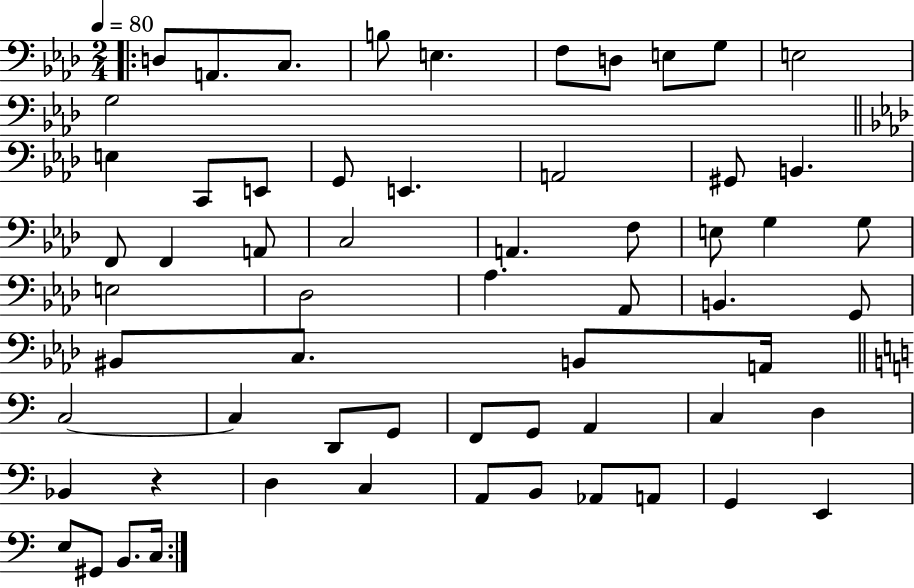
X:1
T:
M:2/4
L:1/8
Q:1/4=80
K:Ab clef=bass
|: =D, =A,,3/2 C,3/2 | =B, =E,3 | F, =D, =E, G, | =E,4 |
G,4 ||
K:Fm clef=bass
=E,2 C,, =E,, | G,, =E,,3 | =A,,4 | ^G,, =B,,3 |
F,, F,,2 =A,, | C,4 | =A,,3 F, | =E, G,2 G, |
=E,4 | D,4 | A,3 A,, | =B,,3 G,, |
^B,, C,3/2 =B,, =A,,/2 ||
K:C clef=bass
C,4- | C,2 D,, G,, | F,, G,, A,,2 | C,2 D,2 |
_B,,2 z2 | D,2 C,2 | A,, B,, _A,, =A,, | G,,2 E,,2 |
E, ^G,, B,,3/2 C,/2 :|